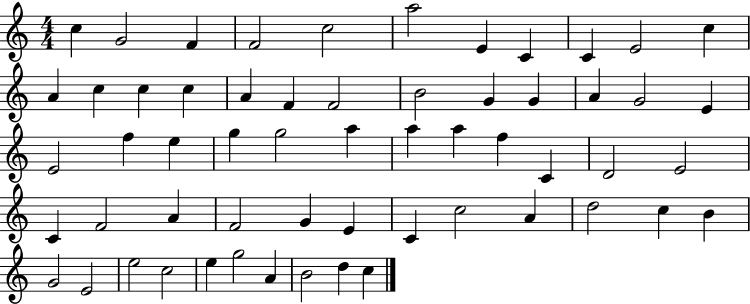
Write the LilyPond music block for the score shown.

{
  \clef treble
  \numericTimeSignature
  \time 4/4
  \key c \major
  c''4 g'2 f'4 | f'2 c''2 | a''2 e'4 c'4 | c'4 e'2 c''4 | \break a'4 c''4 c''4 c''4 | a'4 f'4 f'2 | b'2 g'4 g'4 | a'4 g'2 e'4 | \break e'2 f''4 e''4 | g''4 g''2 a''4 | a''4 a''4 f''4 c'4 | d'2 e'2 | \break c'4 f'2 a'4 | f'2 g'4 e'4 | c'4 c''2 a'4 | d''2 c''4 b'4 | \break g'2 e'2 | e''2 c''2 | e''4 g''2 a'4 | b'2 d''4 c''4 | \break \bar "|."
}